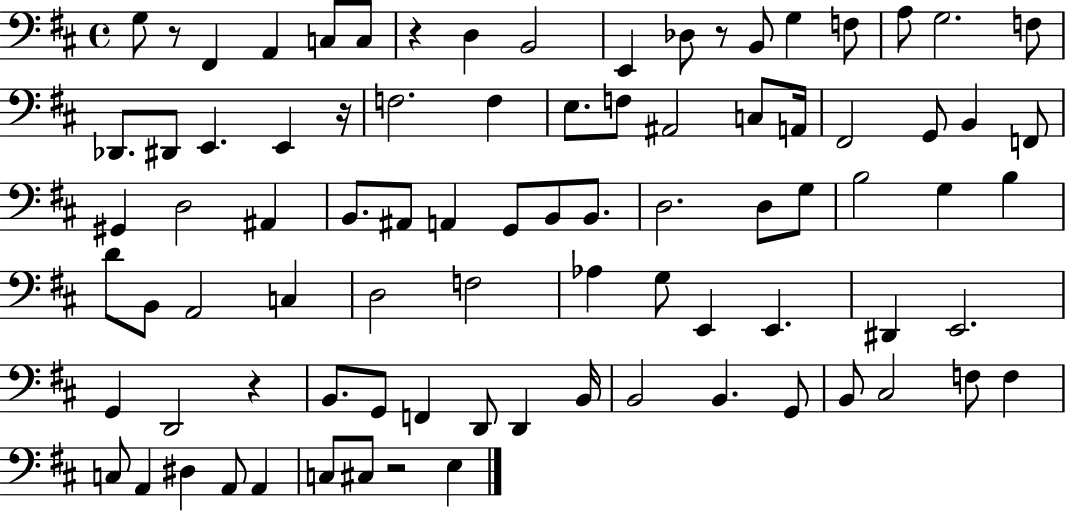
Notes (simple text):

G3/e R/e F#2/q A2/q C3/e C3/e R/q D3/q B2/h E2/q Db3/e R/e B2/e G3/q F3/e A3/e G3/h. F3/e Db2/e. D#2/e E2/q. E2/q R/s F3/h. F3/q E3/e. F3/e A#2/h C3/e A2/s F#2/h G2/e B2/q F2/e G#2/q D3/h A#2/q B2/e. A#2/e A2/q G2/e B2/e B2/e. D3/h. D3/e G3/e B3/h G3/q B3/q D4/e B2/e A2/h C3/q D3/h F3/h Ab3/q G3/e E2/q E2/q. D#2/q E2/h. G2/q D2/h R/q B2/e. G2/e F2/q D2/e D2/q B2/s B2/h B2/q. G2/e B2/e C#3/h F3/e F3/q C3/e A2/q D#3/q A2/e A2/q C3/e C#3/e R/h E3/q